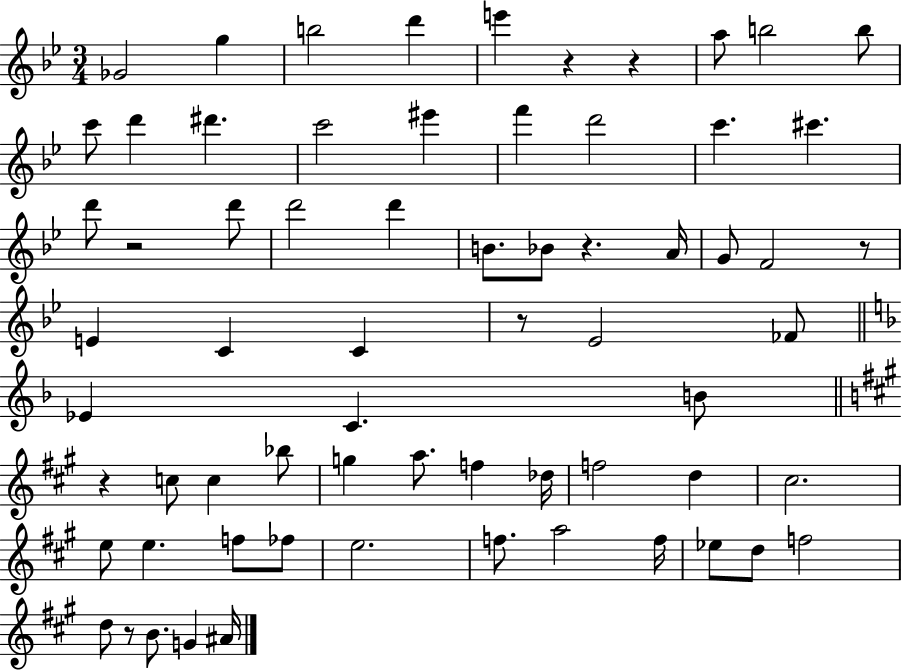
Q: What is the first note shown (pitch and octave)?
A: Gb4